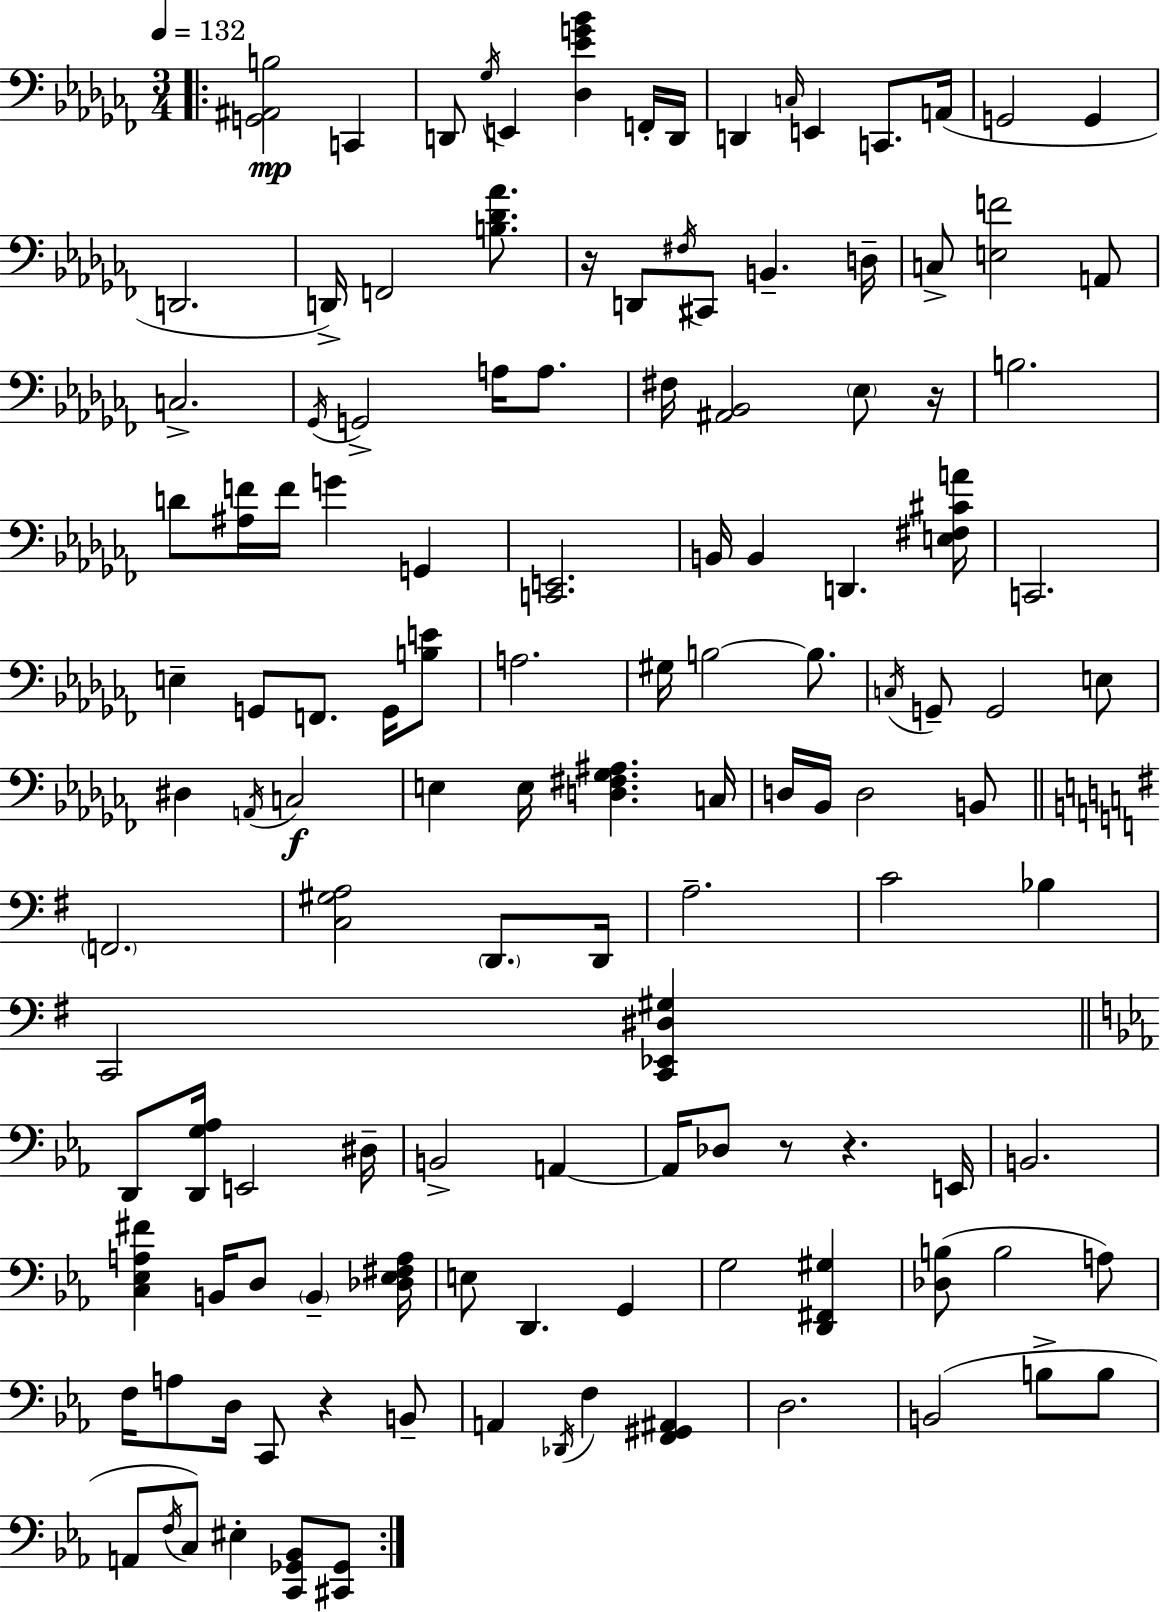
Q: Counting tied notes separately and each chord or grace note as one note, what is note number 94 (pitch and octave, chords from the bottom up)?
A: B2